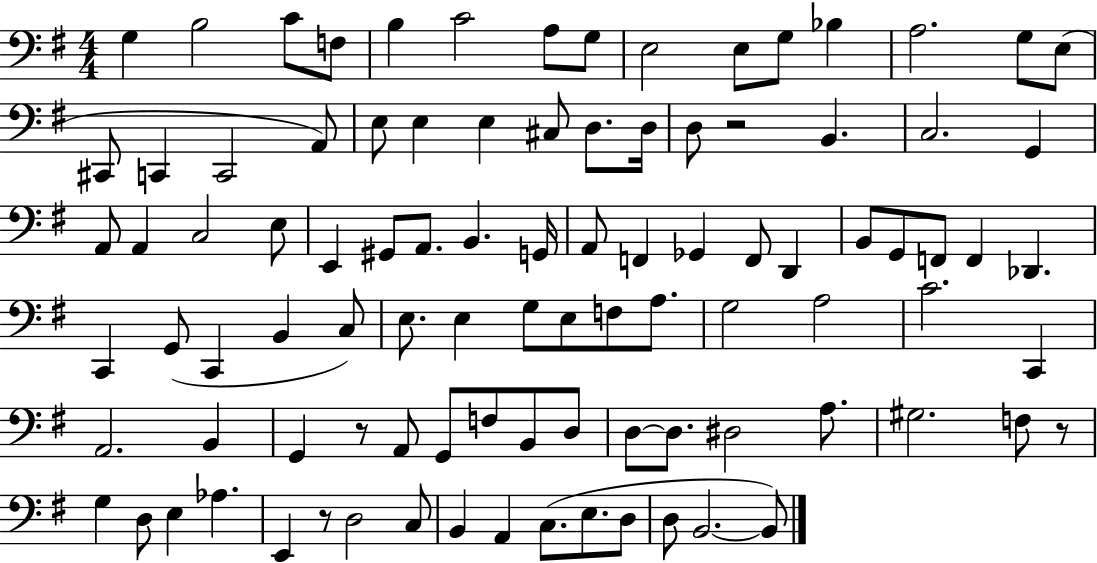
G3/q B3/h C4/e F3/e B3/q C4/h A3/e G3/e E3/h E3/e G3/e Bb3/q A3/h. G3/e E3/e C#2/e C2/q C2/h A2/e E3/e E3/q E3/q C#3/e D3/e. D3/s D3/e R/h B2/q. C3/h. G2/q A2/e A2/q C3/h E3/e E2/q G#2/e A2/e. B2/q. G2/s A2/e F2/q Gb2/q F2/e D2/q B2/e G2/e F2/e F2/q Db2/q. C2/q G2/e C2/q B2/q C3/e E3/e. E3/q G3/e E3/e F3/e A3/e. G3/h A3/h C4/h. C2/q A2/h. B2/q G2/q R/e A2/e G2/e F3/e B2/e D3/e D3/e D3/e. D#3/h A3/e. G#3/h. F3/e R/e G3/q D3/e E3/q Ab3/q. E2/q R/e D3/h C3/e B2/q A2/q C3/e. E3/e. D3/e D3/e B2/h. B2/e